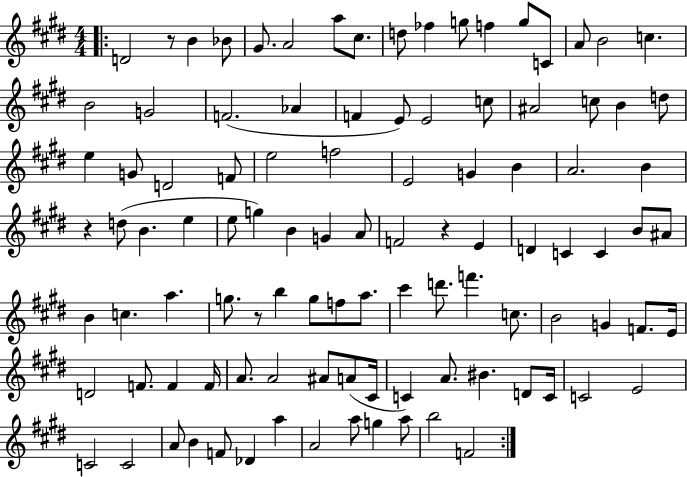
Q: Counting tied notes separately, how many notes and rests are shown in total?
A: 103